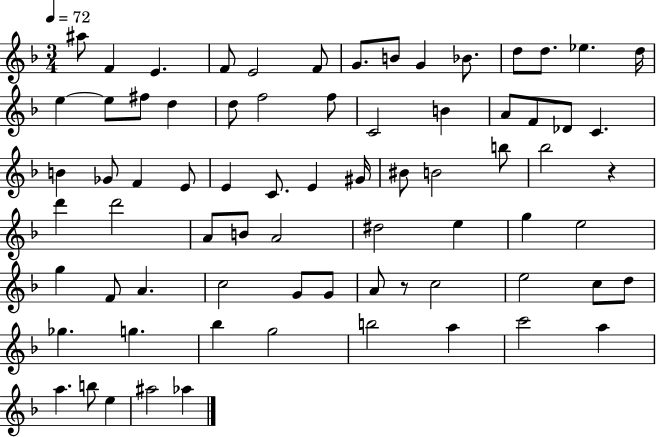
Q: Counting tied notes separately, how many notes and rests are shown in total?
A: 74